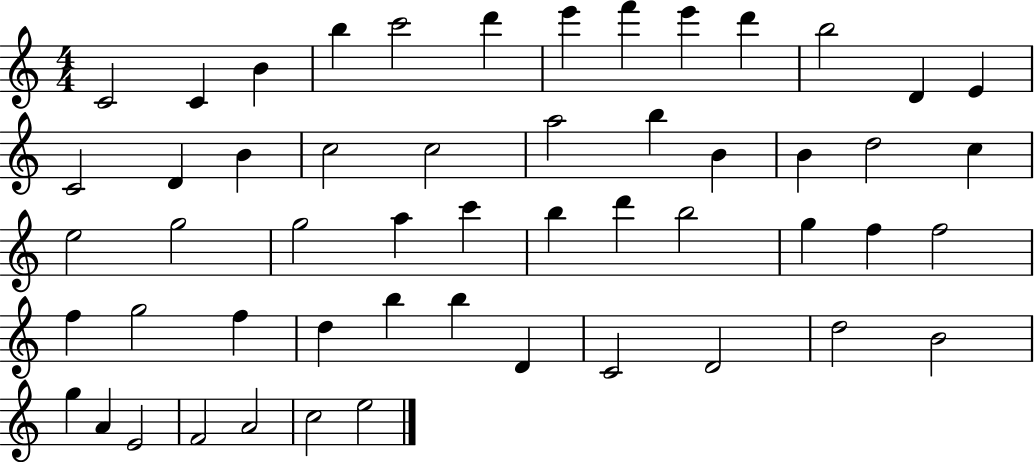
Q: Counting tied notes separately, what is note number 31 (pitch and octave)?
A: D6